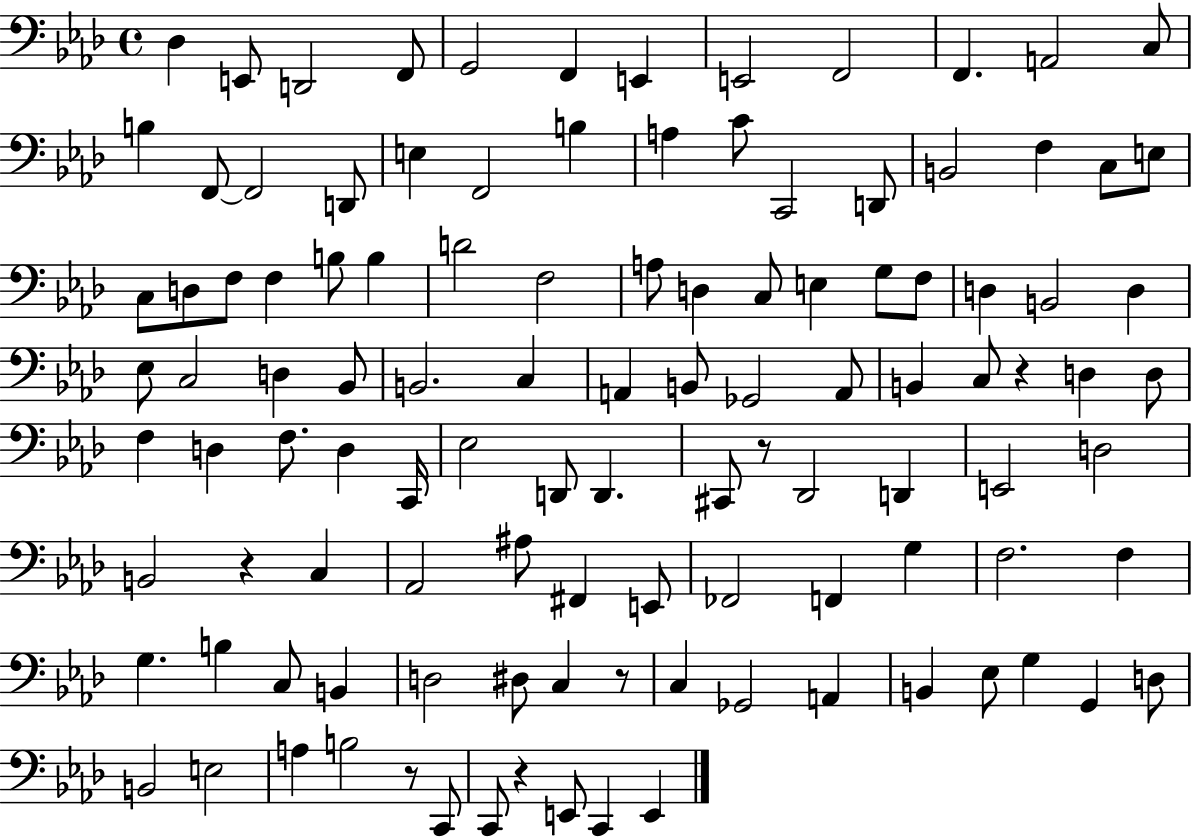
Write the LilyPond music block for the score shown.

{
  \clef bass
  \time 4/4
  \defaultTimeSignature
  \key aes \major
  des4 e,8 d,2 f,8 | g,2 f,4 e,4 | e,2 f,2 | f,4. a,2 c8 | \break b4 f,8~ f,2 d,8 | e4 f,2 b4 | a4 c'8 c,2 d,8 | b,2 f4 c8 e8 | \break c8 d8 f8 f4 b8 b4 | d'2 f2 | a8 d4 c8 e4 g8 f8 | d4 b,2 d4 | \break ees8 c2 d4 bes,8 | b,2. c4 | a,4 b,8 ges,2 a,8 | b,4 c8 r4 d4 d8 | \break f4 d4 f8. d4 c,16 | ees2 d,8 d,4. | cis,8 r8 des,2 d,4 | e,2 d2 | \break b,2 r4 c4 | aes,2 ais8 fis,4 e,8 | fes,2 f,4 g4 | f2. f4 | \break g4. b4 c8 b,4 | d2 dis8 c4 r8 | c4 ges,2 a,4 | b,4 ees8 g4 g,4 d8 | \break b,2 e2 | a4 b2 r8 c,8 | c,8 r4 e,8 c,4 e,4 | \bar "|."
}